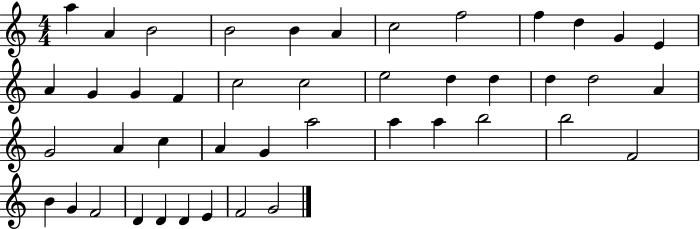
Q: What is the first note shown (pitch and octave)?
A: A5